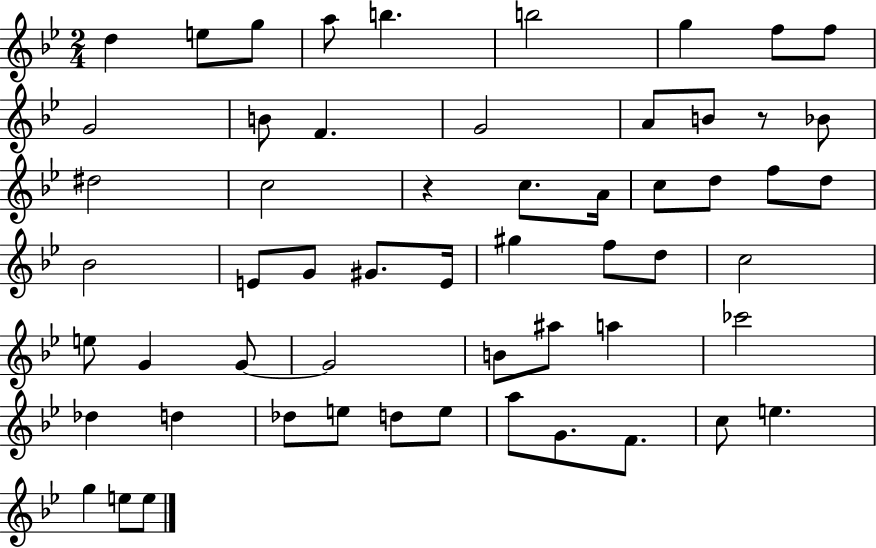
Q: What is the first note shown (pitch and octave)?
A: D5